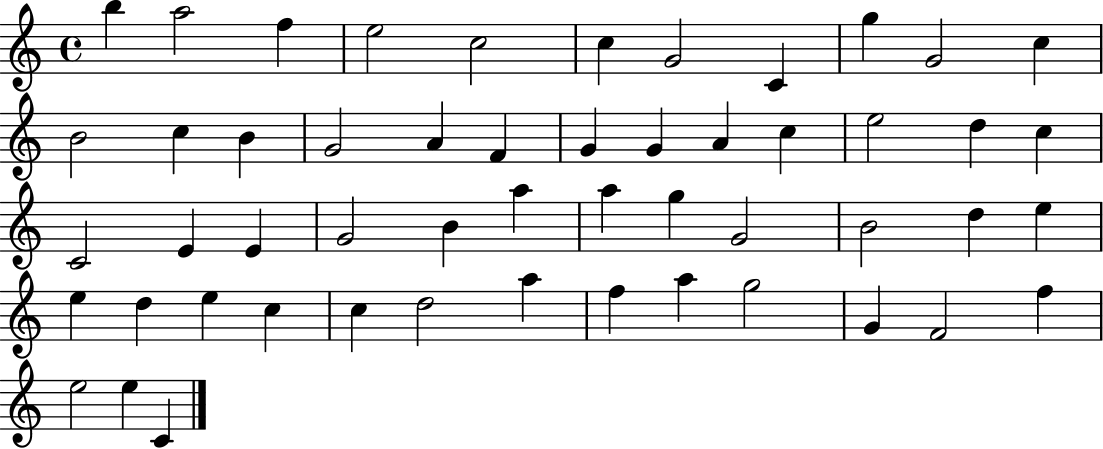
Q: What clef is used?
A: treble